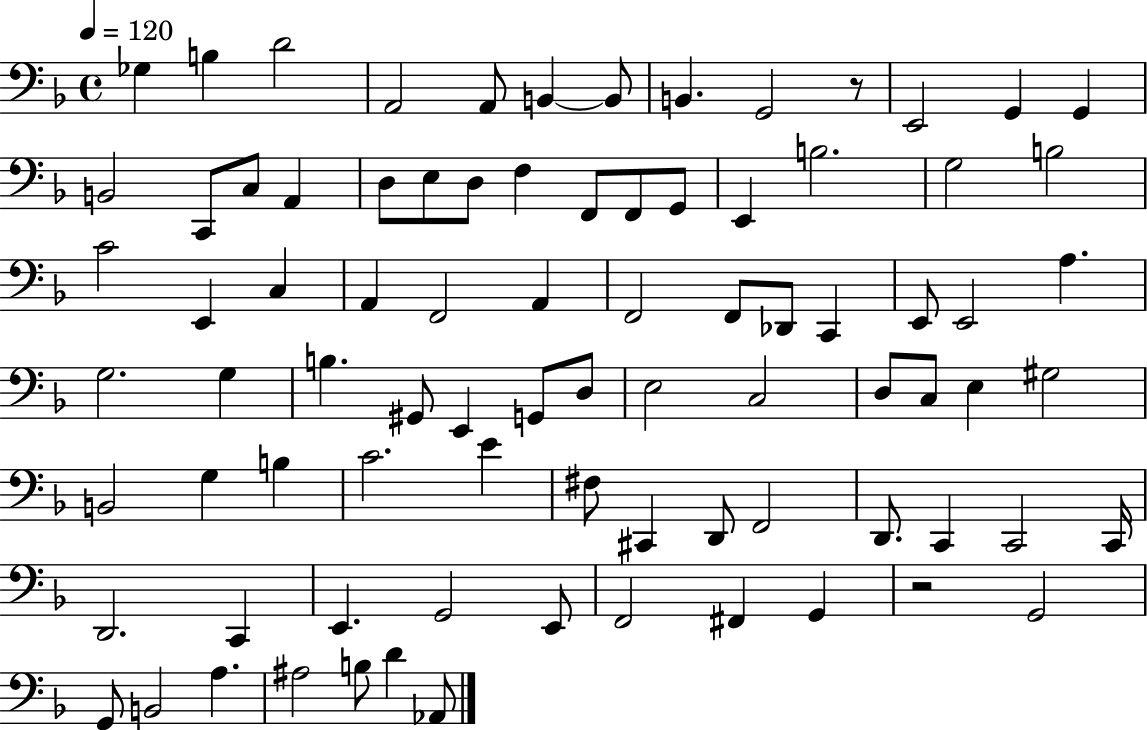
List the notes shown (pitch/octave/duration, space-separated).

Gb3/q B3/q D4/h A2/h A2/e B2/q B2/e B2/q. G2/h R/e E2/h G2/q G2/q B2/h C2/e C3/e A2/q D3/e E3/e D3/e F3/q F2/e F2/e G2/e E2/q B3/h. G3/h B3/h C4/h E2/q C3/q A2/q F2/h A2/q F2/h F2/e Db2/e C2/q E2/e E2/h A3/q. G3/h. G3/q B3/q. G#2/e E2/q G2/e D3/e E3/h C3/h D3/e C3/e E3/q G#3/h B2/h G3/q B3/q C4/h. E4/q F#3/e C#2/q D2/e F2/h D2/e. C2/q C2/h C2/s D2/h. C2/q E2/q. G2/h E2/e F2/h F#2/q G2/q R/h G2/h G2/e B2/h A3/q. A#3/h B3/e D4/q Ab2/e